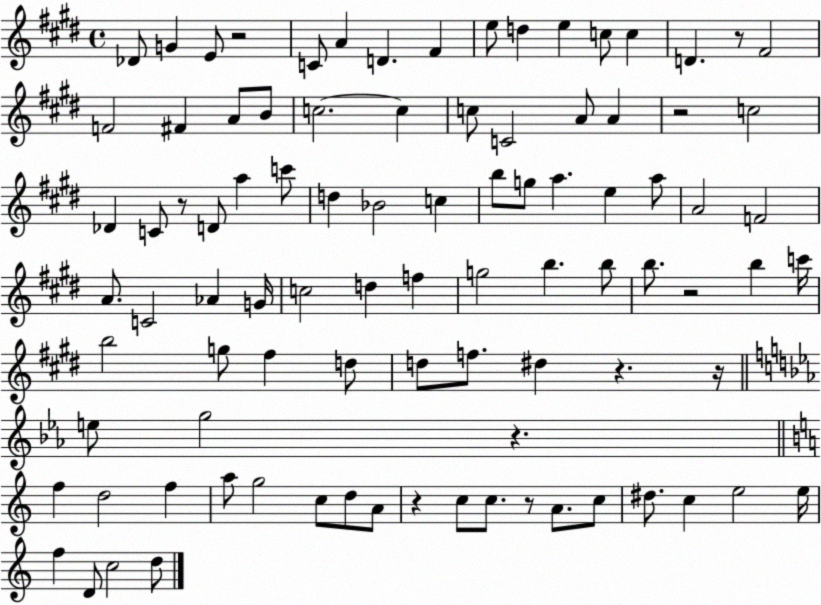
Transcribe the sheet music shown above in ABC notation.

X:1
T:
M:C
L:1/8
K:E
_D =G2 E z4 | =C A2 =D3 F2 | e =d2 e2 =c =c2 | =D3 z F4 |
=F4 ^F2 A B | =c6- =c2 | =c =C4 A A2 | z4 =c4 |
_D2 =C z =D a2 =c' | =d2 _B4 =c2 | b =g a3 e2 a | A4 =F4 |
A3/2 =C4 _A2 =G/2 | =c4 =d2 =f2 | =g4 b3 b | b3/2 z4 b2 =c'/2 |
b4 =g f2 =d | =d =f3/2 ^d2 z3 z/2 ||
K:Eb
=e g4 z3 ||
K:Am
f2 d4 f2 | a g4 c d A | z2 c c3/2 z A3/2 c | ^d3/2 c2 e4 e/2 |
f2 D c4 d |]